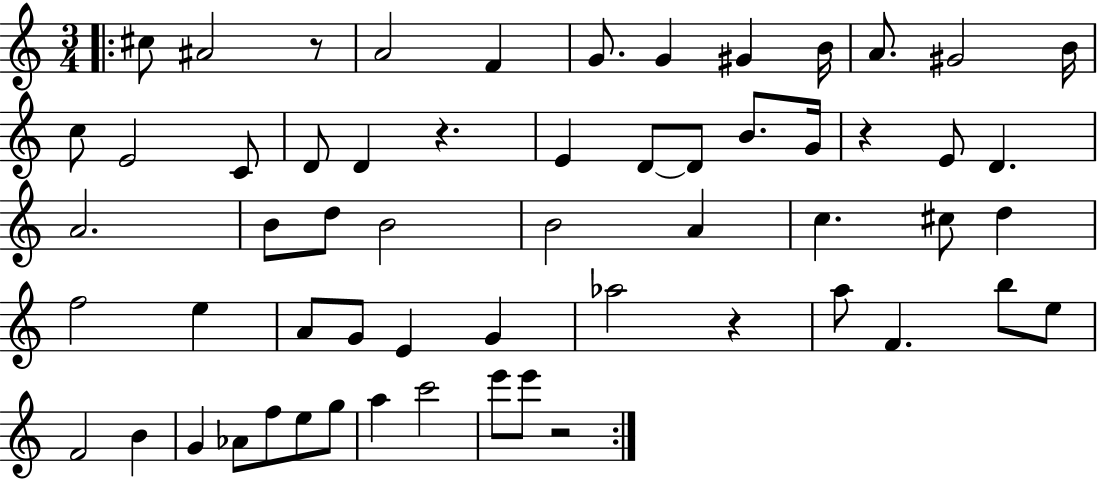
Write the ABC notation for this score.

X:1
T:
M:3/4
L:1/8
K:C
|: ^c ^A4 z | A4 F2 | G3/2 G2 ^G2 B/2 | A3/2 ^G4 B/2 |
c E4 C | D D2 z3 | E2 D- D B3/2 G/2 | z2 E D3 |
A6 | B d B4 | B4 A2 | c3 ^c d2 |
f4 e2 | A G E2 G2 | _a4 z2 | a F3 b e |
F4 B2 | G2 _A f e g | a2 c'4 | e' e' z4 :|